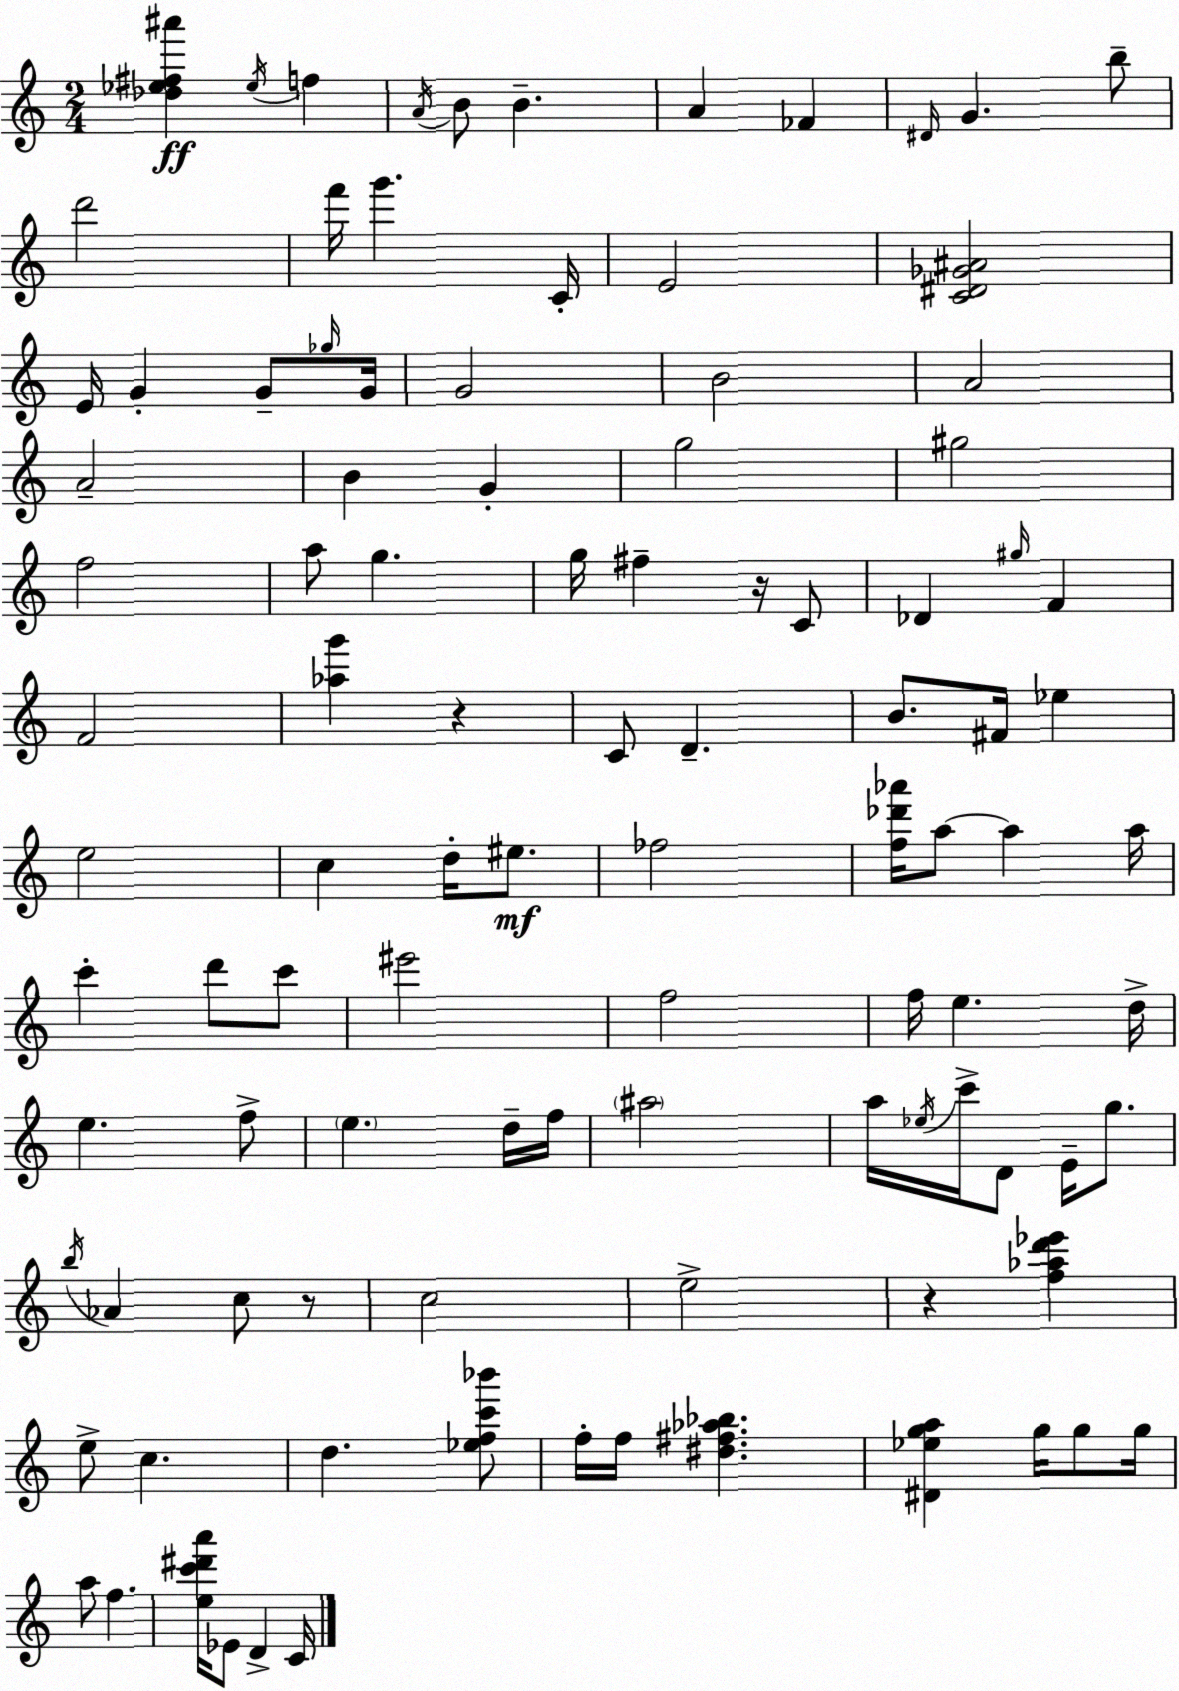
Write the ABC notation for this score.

X:1
T:
M:2/4
L:1/8
K:C
!ff![_d_e^f^a']2 {/_e/2} =f2 | {/A/2} B !tenuto!B3 | A2 _F2 | {^D/2} G3 !tenuto!b |
d'4 | f'/2 g'3 .C/2 | E4 | [C^D_G^A]4 |
E/2 .G2 !tenuto!G {_g/2} =G/2 | G4 | B4 | A4 |
!tenuto!A4 | B2 .G2 | g4 | ^g4 |
f4 | a g3 | g/2 !tenuto!^f2 z/2 C | _D2 {^g/2} F2 |
F4 | [_ag']2 z2 | C !tenuto!D3 | B3/2 ^F/2 _e2 |
e4 | c2 .d/2 !mf!^e3/2 | _f4 | [f_d'_a']/2 =a- =a2 =a/2 |
.c'2 d' c' | ^e'4 | f4 | f/2 e3 !accent!d/2 |
e3 !accent!f | e3 !tenuto!d/2 f/2 | ^a4 | a/2 {/_e/2} !accent!c'/2 D !tenuto!=E/2 g3/2 |
{/b/2} _A2 c z | c4 | !accent!e4 | z2 [f_ad'_e']2 |
!accent!e c3 | d3 [_efc'_b'] | .f/2 f/2 [^d^f_a_b]3 | [^D_ega]2 g/2 g g/2 |
a f3 | [ec'^d'a']/2 _E !accent!=D2 C/2 |]